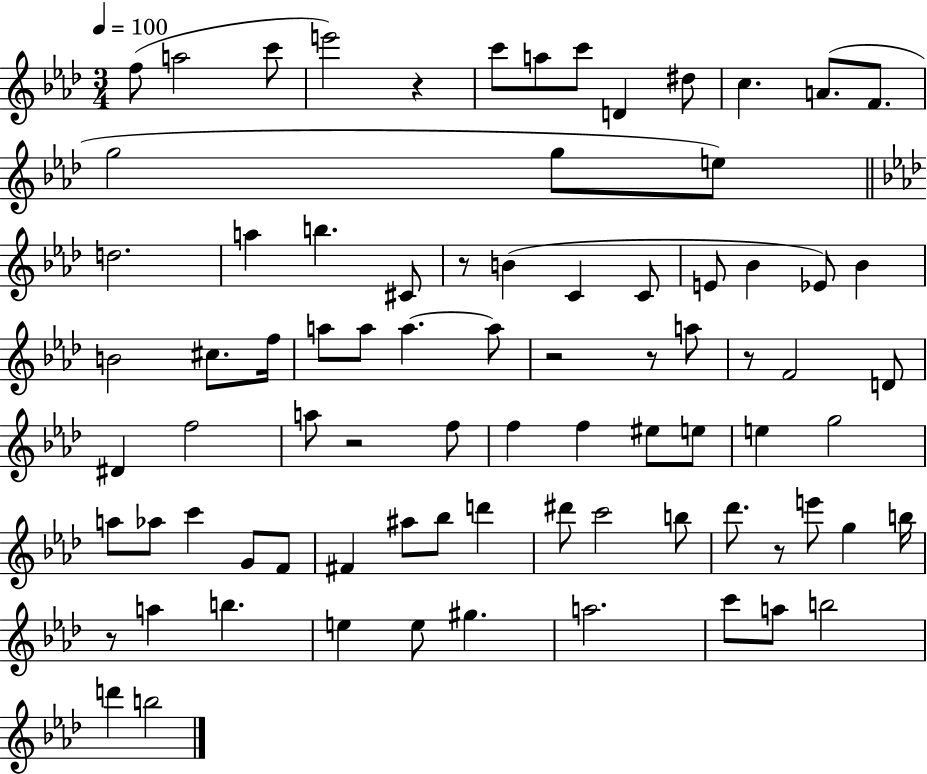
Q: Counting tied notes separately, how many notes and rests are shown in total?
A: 81